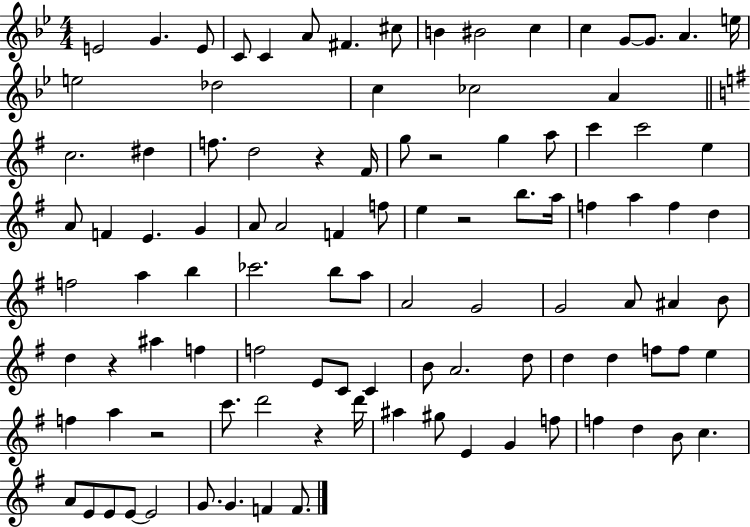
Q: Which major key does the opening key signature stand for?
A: Bb major